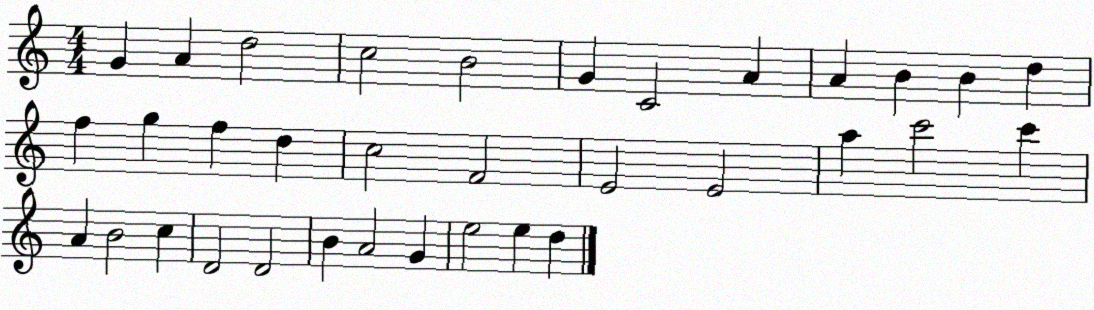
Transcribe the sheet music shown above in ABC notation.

X:1
T:
M:4/4
L:1/8
K:C
G2 A2 d4 | c4 B4 | G2 C4 A2 | A2 B2 B2 d2 |
f2 g2 f2 d2 | c4 F4 | E4 E4 | a2 c'4 c'2 |
A2 B4 c2 | D4 D4 | B2 A4 G2 | e4 e2 d2 |]